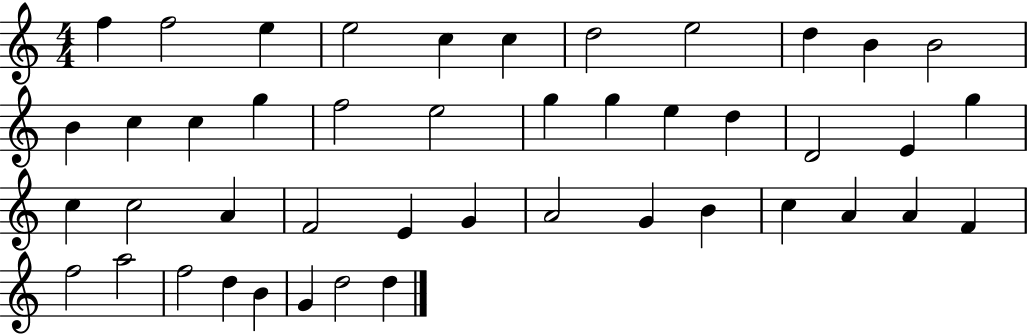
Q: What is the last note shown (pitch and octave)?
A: D5